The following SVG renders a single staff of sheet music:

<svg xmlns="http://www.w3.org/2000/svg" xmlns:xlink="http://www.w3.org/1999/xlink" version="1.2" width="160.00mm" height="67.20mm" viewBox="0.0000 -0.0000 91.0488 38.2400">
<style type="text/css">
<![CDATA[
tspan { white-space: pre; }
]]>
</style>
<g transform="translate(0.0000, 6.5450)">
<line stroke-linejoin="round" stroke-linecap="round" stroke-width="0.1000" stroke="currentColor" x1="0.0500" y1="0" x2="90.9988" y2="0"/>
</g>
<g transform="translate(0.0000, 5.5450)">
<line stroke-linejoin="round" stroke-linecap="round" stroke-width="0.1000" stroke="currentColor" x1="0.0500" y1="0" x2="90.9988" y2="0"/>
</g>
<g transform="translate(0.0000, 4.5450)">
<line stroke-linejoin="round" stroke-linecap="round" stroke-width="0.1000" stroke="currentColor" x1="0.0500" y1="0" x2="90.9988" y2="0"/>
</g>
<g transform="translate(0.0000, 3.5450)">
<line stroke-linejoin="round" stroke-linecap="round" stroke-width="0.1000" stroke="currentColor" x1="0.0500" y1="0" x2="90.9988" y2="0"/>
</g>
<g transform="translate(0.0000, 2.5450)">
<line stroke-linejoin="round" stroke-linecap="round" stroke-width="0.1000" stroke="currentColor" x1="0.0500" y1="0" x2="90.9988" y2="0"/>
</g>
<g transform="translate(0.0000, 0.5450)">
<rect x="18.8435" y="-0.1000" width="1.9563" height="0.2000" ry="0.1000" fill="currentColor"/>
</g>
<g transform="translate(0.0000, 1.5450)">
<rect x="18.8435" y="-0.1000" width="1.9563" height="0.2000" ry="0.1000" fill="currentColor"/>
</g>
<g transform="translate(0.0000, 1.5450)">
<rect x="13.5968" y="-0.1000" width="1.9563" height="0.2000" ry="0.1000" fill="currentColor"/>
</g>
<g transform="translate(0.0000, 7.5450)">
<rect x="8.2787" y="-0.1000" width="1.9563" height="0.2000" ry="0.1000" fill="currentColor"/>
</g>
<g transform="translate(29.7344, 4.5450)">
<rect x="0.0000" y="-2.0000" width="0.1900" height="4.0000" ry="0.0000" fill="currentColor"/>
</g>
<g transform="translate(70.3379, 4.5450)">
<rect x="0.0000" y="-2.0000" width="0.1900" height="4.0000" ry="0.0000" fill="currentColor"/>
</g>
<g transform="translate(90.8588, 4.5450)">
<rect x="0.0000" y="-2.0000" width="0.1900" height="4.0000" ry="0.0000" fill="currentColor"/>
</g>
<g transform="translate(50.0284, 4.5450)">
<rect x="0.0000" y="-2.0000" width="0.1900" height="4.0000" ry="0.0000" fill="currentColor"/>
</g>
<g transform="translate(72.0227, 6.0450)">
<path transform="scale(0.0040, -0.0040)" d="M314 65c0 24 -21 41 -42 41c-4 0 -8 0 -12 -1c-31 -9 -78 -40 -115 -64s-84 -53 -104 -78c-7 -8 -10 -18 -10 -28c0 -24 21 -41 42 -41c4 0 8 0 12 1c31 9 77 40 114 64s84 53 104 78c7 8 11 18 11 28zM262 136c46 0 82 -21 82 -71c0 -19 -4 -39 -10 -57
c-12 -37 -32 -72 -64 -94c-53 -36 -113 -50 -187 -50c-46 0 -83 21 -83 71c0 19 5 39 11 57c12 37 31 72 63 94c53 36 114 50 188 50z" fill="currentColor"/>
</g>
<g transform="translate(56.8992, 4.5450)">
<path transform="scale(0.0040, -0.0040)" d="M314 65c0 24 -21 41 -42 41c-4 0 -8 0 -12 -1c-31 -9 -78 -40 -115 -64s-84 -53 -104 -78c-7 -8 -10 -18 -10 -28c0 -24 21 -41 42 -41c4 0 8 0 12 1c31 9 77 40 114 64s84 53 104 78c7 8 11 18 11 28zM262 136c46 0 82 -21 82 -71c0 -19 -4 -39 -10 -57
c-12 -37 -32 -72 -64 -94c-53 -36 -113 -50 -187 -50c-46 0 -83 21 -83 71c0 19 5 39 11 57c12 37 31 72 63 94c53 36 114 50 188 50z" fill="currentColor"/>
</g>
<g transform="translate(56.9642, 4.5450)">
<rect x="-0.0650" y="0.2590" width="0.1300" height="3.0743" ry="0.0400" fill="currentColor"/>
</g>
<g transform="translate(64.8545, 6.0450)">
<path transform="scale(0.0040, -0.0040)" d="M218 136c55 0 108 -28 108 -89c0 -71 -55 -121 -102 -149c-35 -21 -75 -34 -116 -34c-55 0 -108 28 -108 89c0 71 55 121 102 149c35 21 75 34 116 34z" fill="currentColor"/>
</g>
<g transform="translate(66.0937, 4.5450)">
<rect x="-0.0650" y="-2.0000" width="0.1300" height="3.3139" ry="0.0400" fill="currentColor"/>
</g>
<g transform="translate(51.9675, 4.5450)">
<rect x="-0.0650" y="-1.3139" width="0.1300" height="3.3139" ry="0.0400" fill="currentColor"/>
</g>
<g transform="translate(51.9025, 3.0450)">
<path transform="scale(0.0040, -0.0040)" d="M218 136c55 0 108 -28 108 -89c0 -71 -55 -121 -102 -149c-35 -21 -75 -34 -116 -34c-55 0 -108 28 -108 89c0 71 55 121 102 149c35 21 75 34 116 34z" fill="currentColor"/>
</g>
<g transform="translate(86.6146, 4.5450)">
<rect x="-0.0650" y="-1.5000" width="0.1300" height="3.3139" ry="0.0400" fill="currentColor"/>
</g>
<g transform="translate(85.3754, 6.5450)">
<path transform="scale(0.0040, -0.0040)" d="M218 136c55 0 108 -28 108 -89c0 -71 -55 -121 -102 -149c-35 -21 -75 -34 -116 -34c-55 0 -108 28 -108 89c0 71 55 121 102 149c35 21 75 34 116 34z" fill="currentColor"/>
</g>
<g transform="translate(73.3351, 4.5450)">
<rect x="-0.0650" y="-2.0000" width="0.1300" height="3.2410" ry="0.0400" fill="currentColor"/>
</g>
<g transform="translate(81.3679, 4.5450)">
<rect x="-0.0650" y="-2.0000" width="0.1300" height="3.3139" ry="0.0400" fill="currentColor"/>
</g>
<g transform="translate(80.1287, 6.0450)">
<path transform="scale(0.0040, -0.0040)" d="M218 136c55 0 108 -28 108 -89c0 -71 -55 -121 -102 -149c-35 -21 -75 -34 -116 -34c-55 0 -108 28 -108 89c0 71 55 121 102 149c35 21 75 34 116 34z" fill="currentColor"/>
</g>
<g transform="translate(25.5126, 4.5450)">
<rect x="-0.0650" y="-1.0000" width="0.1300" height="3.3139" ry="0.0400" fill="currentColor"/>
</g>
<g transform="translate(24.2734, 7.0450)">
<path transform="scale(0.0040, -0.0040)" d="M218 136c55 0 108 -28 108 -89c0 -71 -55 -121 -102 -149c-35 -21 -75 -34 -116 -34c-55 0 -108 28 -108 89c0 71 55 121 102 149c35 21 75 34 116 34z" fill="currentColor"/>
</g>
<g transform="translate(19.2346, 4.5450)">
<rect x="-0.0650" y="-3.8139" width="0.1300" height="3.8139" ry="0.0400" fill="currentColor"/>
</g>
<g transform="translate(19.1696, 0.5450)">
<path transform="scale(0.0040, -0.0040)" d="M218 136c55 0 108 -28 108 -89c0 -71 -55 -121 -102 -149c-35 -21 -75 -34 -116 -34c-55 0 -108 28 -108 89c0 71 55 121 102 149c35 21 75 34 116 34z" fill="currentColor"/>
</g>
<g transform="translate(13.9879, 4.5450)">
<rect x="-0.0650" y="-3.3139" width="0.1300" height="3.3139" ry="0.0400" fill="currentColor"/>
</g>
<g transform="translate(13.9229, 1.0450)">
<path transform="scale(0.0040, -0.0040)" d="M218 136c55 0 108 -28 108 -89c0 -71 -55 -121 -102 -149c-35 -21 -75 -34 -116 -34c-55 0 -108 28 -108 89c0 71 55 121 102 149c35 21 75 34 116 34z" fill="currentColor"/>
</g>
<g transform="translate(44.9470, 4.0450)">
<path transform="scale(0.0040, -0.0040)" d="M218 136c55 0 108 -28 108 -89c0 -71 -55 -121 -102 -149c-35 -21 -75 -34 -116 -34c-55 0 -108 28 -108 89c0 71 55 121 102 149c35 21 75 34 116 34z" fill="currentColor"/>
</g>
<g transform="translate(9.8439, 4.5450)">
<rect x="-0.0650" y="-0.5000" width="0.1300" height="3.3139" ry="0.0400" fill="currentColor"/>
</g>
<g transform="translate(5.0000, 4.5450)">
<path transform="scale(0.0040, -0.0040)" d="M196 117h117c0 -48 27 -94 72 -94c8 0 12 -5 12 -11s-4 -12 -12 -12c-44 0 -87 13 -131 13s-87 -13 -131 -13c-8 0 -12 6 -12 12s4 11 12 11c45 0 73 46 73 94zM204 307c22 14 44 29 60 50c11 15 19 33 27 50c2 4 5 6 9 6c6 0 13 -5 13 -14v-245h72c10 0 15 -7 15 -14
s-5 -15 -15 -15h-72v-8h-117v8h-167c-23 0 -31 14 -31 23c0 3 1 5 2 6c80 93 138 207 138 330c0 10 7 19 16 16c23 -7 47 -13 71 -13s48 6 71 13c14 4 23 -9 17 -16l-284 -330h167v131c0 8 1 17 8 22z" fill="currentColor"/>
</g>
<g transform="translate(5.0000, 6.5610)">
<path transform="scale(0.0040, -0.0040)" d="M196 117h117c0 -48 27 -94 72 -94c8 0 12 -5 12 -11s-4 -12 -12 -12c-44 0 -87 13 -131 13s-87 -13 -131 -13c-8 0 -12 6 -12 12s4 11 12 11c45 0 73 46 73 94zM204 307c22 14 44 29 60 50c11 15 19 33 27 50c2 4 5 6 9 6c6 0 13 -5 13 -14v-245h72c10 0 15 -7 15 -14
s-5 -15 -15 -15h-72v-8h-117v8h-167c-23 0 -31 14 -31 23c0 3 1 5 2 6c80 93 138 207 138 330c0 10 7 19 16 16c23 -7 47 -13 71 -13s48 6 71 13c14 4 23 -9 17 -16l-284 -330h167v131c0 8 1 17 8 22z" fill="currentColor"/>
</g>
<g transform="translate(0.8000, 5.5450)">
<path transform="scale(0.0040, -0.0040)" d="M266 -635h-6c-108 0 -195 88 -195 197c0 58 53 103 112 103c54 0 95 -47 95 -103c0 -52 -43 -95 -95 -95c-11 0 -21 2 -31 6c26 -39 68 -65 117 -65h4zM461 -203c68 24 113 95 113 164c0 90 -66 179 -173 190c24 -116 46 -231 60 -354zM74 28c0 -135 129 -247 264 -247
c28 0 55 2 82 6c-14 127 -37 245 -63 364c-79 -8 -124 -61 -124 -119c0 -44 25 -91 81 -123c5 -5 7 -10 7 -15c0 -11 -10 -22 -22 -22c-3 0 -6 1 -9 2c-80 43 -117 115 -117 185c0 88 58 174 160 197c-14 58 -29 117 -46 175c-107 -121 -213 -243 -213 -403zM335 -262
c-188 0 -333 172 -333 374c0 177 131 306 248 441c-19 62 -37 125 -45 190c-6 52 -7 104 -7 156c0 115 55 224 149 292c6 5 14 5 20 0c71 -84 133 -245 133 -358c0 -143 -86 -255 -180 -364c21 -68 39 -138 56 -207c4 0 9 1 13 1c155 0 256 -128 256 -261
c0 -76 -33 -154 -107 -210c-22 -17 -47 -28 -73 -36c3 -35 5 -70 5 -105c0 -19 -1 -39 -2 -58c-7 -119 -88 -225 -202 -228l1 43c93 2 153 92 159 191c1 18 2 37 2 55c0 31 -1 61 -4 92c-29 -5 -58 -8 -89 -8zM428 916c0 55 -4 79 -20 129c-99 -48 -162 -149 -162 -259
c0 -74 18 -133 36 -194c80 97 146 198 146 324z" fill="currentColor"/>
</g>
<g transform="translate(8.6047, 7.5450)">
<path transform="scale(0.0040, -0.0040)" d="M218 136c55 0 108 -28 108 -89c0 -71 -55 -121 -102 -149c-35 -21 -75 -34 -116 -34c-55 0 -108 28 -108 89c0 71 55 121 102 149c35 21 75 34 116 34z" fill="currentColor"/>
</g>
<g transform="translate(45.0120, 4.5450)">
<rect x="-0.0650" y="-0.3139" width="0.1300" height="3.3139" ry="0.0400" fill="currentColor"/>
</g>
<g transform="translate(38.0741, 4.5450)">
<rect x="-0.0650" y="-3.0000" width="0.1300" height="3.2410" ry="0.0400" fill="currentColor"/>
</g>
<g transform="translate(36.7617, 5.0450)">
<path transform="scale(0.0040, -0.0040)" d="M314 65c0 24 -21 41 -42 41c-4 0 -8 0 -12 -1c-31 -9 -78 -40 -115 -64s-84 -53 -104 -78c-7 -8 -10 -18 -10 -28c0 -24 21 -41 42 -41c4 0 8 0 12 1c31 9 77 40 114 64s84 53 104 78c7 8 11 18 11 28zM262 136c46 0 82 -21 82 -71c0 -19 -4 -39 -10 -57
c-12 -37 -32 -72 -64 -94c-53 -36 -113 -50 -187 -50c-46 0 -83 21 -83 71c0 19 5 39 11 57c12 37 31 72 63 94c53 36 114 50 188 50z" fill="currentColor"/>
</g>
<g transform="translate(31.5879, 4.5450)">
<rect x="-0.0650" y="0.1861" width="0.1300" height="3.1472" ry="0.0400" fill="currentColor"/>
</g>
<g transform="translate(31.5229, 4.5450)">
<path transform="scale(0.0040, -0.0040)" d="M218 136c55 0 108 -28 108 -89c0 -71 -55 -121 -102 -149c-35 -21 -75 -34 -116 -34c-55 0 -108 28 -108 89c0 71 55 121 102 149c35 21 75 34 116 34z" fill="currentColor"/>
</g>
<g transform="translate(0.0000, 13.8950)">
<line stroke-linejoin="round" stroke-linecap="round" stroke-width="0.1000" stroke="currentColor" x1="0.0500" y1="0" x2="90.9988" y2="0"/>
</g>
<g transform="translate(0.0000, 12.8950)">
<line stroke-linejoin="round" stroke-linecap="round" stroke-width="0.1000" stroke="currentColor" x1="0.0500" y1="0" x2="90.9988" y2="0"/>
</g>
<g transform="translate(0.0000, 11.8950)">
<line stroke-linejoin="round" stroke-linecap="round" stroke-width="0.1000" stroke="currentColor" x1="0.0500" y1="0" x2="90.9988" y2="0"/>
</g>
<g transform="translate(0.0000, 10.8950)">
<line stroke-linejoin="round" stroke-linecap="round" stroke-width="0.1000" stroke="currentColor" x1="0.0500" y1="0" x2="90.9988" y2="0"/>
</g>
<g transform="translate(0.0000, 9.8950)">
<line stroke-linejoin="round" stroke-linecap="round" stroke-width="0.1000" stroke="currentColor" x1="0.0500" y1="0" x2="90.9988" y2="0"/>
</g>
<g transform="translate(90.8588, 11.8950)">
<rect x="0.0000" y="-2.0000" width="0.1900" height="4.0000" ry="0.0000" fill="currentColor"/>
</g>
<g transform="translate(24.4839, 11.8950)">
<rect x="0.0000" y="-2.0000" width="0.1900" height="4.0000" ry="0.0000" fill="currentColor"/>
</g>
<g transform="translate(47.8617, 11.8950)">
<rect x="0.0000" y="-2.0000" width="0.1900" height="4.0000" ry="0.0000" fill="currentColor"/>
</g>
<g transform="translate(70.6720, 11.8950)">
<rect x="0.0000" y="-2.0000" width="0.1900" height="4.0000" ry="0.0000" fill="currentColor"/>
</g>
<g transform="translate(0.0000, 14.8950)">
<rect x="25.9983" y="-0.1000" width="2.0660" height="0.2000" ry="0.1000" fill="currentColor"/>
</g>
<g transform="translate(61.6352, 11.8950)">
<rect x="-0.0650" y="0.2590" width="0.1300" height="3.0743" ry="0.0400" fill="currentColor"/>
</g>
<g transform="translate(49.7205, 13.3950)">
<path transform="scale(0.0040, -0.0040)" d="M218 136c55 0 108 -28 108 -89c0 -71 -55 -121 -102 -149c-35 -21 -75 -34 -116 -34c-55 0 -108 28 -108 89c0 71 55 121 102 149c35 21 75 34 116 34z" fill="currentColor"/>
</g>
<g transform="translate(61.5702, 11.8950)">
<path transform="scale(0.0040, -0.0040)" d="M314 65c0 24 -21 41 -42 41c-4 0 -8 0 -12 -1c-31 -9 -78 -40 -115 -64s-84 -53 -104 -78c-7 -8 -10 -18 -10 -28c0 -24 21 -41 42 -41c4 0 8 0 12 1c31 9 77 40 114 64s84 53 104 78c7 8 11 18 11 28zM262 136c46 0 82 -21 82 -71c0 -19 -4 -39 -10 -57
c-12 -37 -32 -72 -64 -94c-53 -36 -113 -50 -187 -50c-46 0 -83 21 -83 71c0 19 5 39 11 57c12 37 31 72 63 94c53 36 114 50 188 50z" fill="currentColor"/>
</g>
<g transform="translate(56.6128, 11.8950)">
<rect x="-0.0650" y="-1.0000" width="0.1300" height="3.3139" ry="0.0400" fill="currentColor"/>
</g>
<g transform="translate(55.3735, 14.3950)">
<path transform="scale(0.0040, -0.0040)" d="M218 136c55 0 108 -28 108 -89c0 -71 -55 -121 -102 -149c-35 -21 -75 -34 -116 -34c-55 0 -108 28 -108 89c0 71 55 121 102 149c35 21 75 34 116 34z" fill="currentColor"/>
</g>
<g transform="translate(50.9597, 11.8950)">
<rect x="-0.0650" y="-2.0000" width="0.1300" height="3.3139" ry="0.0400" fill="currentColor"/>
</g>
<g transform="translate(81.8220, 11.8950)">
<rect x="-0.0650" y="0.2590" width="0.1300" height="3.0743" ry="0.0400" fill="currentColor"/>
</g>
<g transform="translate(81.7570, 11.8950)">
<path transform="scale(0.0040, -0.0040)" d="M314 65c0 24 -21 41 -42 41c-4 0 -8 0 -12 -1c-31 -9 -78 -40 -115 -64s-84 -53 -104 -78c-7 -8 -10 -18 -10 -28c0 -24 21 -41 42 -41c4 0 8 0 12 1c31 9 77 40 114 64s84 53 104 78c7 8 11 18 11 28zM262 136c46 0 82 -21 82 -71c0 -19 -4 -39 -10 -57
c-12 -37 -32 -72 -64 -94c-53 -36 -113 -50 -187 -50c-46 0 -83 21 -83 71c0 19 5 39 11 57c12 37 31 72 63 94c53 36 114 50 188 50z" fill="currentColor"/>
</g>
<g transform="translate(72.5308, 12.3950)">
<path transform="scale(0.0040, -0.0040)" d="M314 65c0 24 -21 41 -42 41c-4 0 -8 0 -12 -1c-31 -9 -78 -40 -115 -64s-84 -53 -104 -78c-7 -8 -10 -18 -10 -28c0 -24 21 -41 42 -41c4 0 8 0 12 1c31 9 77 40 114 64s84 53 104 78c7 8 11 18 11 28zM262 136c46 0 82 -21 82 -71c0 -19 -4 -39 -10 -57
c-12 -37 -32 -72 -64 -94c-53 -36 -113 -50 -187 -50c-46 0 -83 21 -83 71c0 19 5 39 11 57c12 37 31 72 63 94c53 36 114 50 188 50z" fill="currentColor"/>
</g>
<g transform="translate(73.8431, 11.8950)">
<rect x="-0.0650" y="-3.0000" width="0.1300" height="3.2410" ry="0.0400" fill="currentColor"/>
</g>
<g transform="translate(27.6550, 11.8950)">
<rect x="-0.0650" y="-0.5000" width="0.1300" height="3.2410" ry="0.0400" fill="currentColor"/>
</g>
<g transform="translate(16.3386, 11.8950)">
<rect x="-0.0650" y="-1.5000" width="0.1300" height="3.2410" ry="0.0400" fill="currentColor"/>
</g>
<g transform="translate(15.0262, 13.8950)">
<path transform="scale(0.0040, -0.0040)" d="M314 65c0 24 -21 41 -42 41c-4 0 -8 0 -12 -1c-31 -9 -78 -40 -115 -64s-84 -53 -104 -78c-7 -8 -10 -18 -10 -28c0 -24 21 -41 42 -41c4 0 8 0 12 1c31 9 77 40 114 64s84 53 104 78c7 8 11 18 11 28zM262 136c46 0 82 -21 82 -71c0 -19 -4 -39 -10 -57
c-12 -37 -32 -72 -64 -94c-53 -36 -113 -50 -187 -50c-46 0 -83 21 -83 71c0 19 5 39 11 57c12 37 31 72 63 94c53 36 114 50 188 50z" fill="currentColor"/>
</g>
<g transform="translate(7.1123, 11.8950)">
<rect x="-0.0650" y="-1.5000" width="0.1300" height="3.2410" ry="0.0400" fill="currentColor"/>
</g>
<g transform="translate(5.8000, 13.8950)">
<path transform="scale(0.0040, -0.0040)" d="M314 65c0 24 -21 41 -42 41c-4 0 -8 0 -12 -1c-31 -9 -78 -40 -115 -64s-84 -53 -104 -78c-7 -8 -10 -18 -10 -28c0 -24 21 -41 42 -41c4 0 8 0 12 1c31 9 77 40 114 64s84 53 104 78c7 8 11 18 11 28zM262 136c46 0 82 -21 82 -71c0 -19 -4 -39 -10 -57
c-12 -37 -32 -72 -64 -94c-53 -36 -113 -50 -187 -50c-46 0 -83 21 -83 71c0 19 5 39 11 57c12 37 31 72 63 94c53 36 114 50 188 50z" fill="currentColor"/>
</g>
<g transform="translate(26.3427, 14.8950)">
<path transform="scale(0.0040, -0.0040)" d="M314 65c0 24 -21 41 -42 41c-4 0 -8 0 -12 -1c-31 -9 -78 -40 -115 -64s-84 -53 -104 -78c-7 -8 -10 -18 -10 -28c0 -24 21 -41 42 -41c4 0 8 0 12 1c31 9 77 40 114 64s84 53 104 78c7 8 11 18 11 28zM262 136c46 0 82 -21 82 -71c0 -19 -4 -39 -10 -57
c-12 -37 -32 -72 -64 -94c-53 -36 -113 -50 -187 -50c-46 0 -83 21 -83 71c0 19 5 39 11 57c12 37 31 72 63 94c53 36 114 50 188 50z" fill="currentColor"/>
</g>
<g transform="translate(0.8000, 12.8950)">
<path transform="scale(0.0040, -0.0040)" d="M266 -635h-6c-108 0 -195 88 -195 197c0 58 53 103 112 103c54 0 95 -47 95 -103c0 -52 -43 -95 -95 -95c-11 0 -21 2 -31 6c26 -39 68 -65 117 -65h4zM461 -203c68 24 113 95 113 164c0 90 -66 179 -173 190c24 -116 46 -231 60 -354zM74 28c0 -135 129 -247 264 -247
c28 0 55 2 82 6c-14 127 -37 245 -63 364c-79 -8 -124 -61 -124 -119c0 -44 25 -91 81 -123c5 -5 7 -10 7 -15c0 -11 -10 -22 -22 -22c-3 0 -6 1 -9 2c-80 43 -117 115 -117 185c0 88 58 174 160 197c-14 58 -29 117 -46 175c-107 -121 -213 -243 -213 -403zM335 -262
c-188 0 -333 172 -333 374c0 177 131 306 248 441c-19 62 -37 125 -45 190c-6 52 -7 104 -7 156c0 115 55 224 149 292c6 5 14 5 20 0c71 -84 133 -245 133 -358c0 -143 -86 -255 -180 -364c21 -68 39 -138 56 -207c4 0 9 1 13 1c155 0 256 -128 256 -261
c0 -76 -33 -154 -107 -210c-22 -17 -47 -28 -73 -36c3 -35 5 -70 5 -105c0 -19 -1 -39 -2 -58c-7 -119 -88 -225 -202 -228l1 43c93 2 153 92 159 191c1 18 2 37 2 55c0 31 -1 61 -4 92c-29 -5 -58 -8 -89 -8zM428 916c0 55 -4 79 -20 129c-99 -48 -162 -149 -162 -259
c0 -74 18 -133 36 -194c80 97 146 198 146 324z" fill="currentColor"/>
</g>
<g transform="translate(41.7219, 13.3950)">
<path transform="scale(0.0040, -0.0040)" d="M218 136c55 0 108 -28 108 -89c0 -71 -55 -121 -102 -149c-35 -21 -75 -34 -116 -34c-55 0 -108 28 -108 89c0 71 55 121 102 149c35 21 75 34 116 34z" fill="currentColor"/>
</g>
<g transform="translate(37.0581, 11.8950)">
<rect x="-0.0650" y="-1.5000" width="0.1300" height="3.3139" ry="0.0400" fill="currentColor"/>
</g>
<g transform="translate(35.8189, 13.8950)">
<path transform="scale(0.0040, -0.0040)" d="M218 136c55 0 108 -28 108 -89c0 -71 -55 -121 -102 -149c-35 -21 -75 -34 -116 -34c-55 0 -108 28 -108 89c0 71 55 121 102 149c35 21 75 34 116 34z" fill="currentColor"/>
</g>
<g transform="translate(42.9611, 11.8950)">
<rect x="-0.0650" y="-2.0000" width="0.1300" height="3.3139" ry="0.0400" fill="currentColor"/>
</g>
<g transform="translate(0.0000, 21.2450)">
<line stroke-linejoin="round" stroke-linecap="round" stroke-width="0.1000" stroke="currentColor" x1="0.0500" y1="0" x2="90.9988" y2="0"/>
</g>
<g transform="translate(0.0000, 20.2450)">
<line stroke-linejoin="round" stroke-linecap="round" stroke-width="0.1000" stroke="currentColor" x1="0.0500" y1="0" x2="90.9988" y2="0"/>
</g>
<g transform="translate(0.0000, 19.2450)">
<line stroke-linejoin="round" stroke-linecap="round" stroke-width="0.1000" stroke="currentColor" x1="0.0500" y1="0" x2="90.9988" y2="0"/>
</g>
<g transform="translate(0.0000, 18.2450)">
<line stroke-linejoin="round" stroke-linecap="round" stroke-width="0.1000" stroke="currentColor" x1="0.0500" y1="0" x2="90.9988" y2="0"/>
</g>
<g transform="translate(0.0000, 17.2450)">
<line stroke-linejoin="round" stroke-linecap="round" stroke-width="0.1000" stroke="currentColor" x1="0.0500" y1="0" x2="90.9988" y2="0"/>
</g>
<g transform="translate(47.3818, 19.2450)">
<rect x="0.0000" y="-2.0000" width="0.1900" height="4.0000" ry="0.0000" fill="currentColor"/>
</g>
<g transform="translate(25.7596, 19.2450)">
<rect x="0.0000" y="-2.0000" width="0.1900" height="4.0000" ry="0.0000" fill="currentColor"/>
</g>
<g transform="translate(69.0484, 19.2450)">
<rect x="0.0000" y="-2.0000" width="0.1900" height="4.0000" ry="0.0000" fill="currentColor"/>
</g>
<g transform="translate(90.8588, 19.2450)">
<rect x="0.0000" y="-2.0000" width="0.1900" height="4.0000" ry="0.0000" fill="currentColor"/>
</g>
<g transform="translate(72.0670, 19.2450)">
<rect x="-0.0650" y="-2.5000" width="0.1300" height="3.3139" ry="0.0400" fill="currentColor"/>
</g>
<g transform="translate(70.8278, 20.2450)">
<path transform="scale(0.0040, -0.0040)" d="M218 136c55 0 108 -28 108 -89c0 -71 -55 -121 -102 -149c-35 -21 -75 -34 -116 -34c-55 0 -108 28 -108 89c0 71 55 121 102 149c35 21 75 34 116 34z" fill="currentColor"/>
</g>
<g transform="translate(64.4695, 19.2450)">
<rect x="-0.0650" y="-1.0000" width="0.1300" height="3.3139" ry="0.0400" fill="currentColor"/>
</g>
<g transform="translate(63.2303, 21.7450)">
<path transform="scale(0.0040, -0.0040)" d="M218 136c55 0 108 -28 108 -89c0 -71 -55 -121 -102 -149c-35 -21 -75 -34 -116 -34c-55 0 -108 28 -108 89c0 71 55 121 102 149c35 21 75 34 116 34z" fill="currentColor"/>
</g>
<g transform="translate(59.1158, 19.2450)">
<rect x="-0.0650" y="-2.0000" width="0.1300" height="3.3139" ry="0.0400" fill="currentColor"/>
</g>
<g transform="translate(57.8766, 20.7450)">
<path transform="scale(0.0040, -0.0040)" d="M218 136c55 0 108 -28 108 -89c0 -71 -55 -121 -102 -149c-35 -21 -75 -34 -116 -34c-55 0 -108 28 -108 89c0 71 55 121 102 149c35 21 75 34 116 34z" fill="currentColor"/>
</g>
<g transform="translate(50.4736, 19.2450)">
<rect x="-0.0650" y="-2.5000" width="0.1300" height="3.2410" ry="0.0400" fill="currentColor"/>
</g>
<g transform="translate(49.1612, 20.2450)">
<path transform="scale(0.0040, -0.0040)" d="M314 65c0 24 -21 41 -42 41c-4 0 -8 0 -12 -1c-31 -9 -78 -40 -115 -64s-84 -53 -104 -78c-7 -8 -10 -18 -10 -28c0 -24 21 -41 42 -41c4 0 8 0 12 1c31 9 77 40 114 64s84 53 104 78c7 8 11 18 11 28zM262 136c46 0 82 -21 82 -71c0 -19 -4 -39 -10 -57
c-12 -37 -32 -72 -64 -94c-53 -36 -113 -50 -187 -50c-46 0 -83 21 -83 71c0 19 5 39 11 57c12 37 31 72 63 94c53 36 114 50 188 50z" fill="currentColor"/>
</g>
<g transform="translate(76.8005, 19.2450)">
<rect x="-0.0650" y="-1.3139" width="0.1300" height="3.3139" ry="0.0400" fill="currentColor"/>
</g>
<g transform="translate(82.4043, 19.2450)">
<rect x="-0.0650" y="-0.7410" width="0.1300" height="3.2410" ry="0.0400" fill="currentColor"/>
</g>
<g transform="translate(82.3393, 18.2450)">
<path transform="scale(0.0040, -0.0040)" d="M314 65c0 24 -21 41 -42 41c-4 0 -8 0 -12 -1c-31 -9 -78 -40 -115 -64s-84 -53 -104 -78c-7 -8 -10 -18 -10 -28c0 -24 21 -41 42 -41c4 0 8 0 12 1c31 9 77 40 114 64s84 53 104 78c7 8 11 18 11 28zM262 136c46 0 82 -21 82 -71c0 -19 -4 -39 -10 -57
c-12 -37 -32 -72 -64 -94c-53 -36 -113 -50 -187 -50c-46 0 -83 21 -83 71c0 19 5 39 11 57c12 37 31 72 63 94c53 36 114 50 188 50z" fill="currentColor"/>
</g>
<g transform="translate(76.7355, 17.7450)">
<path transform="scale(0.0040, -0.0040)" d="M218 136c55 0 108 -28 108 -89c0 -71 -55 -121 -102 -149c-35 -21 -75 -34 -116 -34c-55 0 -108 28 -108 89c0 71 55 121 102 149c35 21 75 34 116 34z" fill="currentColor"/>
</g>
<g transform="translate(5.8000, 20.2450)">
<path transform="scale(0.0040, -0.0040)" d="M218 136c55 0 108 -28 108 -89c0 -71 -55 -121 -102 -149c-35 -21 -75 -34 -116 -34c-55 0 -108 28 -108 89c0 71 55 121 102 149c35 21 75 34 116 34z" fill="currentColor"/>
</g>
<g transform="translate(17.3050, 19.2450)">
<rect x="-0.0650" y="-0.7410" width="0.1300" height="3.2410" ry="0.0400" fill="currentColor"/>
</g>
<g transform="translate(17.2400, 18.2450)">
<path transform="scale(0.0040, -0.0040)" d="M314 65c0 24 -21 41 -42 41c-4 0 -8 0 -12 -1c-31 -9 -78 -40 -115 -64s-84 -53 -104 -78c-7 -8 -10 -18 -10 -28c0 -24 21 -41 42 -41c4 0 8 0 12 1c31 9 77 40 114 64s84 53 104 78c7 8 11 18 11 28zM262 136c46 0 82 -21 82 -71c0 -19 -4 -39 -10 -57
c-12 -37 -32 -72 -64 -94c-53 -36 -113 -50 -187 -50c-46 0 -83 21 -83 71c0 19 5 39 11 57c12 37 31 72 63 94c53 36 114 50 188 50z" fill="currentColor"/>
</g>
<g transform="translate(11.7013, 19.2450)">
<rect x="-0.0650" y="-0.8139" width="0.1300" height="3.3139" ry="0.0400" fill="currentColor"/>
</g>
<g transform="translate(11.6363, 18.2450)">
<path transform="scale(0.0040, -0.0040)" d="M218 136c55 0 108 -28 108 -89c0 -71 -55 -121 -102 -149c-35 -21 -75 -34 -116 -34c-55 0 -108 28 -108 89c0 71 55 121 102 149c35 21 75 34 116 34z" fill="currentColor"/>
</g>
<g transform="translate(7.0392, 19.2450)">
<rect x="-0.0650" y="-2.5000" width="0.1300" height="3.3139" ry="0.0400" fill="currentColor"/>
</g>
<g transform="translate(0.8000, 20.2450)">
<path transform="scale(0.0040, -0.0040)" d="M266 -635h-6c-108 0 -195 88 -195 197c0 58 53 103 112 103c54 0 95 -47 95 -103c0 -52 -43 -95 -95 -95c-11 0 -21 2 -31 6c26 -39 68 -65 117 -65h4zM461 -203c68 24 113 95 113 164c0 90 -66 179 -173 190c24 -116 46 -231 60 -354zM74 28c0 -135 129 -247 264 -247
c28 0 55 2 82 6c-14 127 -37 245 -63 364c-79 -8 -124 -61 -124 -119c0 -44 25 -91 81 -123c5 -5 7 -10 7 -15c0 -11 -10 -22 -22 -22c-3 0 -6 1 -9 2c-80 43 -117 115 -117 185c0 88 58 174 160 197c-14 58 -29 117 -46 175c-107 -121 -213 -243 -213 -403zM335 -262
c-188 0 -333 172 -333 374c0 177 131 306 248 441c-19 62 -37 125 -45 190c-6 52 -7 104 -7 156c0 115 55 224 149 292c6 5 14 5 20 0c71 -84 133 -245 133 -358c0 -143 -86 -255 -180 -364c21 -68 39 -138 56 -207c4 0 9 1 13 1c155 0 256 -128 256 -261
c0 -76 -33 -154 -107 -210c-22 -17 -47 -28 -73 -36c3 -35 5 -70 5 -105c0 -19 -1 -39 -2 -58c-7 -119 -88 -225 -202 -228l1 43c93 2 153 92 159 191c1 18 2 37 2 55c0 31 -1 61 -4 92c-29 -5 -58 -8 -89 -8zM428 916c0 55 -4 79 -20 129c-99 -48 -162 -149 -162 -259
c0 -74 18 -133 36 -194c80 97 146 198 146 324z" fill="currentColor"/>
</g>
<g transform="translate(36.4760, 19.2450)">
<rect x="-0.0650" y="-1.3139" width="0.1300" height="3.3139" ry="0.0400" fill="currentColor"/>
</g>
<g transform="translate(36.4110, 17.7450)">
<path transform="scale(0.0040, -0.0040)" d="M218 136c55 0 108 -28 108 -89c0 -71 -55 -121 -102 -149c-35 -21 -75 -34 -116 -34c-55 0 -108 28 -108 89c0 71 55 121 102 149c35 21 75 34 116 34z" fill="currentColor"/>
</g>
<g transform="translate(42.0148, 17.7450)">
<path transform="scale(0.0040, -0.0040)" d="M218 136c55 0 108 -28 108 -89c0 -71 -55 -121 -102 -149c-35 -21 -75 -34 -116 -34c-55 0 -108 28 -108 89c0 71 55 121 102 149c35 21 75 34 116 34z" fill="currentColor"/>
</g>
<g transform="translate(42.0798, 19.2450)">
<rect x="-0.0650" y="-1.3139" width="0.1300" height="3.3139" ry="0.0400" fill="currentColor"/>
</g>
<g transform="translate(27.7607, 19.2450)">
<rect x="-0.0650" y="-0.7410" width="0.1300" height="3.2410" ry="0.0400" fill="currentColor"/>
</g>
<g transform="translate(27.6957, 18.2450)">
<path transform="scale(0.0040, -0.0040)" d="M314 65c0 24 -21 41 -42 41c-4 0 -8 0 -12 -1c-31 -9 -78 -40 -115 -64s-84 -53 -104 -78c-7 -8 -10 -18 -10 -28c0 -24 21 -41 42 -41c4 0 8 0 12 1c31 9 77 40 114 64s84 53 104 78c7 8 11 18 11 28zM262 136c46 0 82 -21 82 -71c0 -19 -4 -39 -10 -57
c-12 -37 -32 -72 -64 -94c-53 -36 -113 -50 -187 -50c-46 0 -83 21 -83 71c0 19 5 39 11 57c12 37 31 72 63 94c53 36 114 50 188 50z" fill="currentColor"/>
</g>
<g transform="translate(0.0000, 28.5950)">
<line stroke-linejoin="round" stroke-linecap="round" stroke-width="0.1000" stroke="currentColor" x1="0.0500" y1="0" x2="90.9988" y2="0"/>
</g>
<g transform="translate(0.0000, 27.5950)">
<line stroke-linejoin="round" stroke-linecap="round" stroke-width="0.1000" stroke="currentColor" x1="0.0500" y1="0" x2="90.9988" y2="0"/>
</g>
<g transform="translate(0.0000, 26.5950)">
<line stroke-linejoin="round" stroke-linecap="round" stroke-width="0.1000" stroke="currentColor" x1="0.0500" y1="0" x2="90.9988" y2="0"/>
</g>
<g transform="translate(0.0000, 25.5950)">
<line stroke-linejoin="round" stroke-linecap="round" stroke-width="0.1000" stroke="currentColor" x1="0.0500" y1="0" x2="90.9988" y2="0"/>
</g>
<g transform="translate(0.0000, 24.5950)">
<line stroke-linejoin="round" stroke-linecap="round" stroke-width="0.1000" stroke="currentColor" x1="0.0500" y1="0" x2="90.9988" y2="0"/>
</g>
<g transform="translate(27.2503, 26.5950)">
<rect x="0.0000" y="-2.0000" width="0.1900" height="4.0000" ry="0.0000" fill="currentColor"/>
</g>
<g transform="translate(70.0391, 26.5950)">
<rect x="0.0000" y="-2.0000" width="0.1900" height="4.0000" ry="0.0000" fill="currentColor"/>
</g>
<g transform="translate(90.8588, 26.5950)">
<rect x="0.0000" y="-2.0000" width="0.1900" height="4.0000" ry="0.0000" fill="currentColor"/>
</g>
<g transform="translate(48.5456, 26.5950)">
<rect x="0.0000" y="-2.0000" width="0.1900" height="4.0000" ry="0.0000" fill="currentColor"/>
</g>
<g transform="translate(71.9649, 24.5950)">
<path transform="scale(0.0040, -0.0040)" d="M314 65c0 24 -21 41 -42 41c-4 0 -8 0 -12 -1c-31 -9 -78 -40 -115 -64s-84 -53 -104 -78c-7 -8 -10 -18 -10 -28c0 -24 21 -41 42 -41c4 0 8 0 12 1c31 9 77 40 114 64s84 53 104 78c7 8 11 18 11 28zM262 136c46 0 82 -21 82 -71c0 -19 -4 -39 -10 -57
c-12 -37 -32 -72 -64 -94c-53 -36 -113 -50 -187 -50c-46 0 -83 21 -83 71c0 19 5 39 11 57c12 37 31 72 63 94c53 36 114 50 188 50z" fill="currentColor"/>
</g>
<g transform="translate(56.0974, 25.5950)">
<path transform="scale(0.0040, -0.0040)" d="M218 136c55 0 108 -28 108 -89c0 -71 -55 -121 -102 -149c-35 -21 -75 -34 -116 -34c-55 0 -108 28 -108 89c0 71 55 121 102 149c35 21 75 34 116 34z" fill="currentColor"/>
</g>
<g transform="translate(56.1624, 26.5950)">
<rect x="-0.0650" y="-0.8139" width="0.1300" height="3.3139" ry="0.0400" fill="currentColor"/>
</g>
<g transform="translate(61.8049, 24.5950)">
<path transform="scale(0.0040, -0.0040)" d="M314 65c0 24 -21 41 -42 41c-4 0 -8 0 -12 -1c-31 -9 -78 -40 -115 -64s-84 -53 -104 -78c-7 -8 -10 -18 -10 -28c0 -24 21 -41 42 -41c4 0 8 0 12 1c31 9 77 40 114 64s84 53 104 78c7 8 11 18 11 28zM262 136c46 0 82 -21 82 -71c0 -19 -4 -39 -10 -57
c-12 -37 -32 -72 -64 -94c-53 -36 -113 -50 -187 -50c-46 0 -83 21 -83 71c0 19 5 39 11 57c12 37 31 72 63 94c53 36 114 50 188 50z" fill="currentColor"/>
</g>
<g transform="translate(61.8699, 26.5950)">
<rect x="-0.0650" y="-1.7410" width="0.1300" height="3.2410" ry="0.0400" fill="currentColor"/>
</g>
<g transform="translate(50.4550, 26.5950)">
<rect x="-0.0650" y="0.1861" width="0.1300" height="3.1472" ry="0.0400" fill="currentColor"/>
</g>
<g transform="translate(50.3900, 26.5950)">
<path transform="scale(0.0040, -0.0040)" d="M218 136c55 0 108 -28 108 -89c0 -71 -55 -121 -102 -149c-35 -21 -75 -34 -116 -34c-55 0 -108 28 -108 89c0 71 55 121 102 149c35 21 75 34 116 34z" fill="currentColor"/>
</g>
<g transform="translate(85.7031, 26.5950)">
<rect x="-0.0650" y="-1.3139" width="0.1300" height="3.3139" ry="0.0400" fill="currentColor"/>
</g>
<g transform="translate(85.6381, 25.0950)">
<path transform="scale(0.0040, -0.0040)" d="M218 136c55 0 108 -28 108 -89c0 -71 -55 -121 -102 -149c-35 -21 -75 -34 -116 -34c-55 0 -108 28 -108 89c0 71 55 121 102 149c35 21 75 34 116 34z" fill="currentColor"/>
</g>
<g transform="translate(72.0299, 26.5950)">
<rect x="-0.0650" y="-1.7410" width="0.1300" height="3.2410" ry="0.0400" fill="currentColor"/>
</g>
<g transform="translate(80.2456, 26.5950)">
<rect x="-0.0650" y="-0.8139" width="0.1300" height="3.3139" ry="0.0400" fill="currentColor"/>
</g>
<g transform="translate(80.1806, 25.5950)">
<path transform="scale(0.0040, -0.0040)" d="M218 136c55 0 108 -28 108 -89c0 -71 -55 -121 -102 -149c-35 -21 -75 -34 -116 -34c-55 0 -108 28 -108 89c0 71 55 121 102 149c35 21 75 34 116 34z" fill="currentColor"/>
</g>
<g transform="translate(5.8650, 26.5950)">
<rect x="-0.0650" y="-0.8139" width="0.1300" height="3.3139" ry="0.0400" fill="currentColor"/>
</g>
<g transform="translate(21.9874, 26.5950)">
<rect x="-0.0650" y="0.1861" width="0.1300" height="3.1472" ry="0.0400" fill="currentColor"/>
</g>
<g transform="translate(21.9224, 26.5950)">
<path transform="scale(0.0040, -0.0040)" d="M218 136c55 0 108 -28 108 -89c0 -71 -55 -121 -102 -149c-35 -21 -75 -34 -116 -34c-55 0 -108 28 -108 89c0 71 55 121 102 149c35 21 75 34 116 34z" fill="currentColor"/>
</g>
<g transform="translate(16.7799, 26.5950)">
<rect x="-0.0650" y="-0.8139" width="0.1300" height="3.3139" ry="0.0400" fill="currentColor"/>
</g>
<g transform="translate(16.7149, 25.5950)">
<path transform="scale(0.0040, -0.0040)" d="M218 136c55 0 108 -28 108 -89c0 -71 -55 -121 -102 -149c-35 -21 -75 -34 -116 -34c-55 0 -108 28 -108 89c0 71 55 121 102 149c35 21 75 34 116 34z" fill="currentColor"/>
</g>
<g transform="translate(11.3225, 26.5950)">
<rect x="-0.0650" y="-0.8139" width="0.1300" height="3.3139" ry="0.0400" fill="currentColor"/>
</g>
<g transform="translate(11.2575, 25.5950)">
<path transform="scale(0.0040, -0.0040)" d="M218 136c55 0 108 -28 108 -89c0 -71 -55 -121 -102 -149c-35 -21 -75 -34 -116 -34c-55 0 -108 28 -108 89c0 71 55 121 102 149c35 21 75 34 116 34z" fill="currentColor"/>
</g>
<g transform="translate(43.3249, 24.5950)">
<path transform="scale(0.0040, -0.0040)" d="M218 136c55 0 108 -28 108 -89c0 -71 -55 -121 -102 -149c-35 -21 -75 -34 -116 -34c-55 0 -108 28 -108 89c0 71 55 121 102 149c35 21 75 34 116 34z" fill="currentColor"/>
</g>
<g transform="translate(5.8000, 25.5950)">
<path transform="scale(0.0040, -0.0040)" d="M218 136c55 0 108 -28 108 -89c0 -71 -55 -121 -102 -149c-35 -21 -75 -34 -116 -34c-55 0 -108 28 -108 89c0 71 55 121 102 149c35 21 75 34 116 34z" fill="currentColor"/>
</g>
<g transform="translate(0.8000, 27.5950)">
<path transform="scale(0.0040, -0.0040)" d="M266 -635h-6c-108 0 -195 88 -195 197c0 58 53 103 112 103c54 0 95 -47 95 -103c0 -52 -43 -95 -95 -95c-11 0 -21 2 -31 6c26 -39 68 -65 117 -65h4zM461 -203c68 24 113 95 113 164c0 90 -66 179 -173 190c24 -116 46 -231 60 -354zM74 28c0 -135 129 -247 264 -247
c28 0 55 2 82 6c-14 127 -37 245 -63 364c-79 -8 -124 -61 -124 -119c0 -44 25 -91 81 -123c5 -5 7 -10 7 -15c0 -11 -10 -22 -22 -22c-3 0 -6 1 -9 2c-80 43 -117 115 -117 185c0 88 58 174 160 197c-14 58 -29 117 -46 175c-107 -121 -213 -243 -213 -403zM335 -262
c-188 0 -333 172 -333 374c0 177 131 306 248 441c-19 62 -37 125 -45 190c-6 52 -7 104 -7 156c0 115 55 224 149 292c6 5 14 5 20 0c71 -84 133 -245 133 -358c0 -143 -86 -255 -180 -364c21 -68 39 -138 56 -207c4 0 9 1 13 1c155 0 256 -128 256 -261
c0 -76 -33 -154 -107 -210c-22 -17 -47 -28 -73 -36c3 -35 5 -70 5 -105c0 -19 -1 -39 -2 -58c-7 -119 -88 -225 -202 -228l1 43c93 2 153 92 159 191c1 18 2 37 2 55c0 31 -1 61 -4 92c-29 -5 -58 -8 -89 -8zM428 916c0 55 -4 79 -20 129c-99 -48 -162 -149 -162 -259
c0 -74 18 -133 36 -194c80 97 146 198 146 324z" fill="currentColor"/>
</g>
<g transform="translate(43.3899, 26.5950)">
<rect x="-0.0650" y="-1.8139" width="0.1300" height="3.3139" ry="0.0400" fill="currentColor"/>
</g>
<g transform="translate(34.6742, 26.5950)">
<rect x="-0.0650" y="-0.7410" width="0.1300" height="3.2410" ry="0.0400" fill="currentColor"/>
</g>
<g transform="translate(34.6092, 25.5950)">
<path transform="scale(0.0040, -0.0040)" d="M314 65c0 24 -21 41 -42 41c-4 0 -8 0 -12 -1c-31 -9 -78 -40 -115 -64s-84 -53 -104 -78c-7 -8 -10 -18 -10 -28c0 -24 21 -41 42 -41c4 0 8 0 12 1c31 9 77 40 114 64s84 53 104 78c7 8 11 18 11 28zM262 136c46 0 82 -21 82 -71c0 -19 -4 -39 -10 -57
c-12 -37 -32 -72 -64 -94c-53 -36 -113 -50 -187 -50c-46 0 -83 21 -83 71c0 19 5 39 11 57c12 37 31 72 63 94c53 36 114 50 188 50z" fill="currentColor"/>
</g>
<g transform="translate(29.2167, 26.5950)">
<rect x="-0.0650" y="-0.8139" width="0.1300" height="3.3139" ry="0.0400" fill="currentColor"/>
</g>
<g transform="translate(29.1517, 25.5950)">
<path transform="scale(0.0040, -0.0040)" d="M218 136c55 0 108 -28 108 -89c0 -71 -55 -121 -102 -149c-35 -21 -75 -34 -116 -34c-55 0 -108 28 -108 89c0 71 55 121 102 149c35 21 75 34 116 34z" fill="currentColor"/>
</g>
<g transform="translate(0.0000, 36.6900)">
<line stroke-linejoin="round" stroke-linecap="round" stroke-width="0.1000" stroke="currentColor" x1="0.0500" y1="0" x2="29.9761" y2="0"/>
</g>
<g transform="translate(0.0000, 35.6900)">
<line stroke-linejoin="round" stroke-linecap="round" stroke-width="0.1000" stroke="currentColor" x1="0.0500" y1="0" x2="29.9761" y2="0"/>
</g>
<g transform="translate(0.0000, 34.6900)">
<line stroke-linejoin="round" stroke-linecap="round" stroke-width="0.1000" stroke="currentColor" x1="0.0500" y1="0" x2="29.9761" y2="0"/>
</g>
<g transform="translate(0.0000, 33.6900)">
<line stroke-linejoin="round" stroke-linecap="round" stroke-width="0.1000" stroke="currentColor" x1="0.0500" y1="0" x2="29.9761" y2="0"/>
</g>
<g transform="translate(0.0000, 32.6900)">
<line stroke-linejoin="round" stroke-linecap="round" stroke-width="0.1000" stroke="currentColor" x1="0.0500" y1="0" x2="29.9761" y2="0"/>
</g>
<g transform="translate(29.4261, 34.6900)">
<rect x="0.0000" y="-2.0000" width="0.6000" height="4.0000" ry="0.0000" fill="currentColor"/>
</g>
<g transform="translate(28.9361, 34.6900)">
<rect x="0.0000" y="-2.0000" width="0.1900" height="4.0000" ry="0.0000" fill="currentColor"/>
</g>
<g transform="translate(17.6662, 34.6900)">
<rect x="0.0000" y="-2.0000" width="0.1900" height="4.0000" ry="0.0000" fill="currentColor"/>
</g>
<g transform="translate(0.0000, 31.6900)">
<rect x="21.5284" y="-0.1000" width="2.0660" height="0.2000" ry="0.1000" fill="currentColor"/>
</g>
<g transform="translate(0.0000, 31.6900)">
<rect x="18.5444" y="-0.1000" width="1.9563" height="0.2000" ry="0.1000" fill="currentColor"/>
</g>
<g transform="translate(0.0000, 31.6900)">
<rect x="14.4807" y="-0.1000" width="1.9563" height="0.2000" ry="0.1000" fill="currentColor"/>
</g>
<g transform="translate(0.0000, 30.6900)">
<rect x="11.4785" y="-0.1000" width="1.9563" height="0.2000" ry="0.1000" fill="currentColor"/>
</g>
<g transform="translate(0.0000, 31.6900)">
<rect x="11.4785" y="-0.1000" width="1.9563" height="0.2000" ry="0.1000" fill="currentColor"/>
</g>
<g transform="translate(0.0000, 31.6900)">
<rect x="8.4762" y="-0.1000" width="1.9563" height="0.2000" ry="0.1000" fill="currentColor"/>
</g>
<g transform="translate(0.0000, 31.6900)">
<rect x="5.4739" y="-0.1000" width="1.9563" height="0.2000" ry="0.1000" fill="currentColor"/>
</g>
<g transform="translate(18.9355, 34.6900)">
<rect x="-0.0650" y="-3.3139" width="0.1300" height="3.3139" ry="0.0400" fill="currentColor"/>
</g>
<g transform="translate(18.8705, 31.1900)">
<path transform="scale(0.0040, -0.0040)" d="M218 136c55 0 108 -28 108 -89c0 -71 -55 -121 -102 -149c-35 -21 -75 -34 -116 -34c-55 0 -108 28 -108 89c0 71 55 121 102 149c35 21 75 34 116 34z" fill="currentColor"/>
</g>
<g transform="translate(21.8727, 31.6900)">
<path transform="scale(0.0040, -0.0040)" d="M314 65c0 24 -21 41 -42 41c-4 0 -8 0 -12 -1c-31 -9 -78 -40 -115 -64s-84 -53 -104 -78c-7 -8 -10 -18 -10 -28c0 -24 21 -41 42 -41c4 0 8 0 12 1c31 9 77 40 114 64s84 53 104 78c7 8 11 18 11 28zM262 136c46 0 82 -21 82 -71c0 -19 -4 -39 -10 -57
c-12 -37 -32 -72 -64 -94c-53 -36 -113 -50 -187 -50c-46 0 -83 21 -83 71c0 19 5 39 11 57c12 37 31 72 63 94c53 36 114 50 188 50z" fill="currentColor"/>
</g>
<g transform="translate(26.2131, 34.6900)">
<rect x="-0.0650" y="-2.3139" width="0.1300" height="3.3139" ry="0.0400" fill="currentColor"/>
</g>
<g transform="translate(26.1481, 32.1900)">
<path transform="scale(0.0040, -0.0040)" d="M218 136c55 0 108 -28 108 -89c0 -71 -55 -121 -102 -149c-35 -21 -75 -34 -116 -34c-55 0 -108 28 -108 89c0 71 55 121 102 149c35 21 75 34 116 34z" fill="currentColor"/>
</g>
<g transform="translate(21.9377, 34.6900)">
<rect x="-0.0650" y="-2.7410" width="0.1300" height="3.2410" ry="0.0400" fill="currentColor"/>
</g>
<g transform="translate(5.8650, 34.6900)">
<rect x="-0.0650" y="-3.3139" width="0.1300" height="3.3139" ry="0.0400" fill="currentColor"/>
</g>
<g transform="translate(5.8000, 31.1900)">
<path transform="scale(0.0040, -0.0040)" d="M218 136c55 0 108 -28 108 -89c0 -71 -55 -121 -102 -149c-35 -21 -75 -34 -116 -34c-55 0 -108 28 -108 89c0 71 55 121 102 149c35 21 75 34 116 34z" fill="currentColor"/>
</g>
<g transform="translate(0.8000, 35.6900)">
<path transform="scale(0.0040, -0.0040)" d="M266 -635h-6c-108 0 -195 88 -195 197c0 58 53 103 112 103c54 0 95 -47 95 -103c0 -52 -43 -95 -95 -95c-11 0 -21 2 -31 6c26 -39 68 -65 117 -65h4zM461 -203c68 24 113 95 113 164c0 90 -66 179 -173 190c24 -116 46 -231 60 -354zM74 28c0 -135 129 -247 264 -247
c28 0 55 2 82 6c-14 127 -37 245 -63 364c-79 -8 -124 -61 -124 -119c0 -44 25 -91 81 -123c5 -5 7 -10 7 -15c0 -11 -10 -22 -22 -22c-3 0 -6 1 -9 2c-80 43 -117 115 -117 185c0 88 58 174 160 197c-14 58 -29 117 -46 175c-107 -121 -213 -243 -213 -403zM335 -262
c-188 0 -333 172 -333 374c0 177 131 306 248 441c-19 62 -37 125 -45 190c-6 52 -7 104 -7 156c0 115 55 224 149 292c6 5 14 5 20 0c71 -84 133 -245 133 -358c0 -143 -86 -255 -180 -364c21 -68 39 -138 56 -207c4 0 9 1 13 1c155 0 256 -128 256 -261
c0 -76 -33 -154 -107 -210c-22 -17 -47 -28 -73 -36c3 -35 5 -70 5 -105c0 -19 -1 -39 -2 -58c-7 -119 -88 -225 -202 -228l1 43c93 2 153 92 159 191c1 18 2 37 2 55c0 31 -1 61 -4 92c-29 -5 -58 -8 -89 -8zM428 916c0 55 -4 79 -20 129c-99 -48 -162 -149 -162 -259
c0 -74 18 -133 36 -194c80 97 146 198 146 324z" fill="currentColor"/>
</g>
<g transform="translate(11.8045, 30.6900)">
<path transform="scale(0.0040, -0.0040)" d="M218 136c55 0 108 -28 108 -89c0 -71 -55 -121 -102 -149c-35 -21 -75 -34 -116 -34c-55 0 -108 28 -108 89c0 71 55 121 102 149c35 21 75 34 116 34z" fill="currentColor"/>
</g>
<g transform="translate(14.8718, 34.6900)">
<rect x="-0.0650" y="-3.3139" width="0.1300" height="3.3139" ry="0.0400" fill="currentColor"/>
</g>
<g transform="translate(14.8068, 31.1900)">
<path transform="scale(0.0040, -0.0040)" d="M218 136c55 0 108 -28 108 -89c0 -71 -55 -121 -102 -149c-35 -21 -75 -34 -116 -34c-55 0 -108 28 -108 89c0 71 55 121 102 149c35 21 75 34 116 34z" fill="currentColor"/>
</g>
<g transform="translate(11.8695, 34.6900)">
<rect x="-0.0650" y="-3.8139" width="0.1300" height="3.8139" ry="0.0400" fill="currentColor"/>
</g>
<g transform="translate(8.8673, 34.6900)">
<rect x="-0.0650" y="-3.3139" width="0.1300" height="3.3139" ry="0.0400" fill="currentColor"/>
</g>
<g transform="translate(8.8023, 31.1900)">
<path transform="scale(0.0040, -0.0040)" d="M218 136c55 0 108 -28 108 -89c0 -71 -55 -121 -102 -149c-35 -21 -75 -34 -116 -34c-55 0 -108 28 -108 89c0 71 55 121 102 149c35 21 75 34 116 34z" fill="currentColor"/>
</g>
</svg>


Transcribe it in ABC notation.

X:1
T:
M:4/4
L:1/8
K:C
C2 b2 c'2 D2 | B2 A4 c2 | e2 B4 F2 | F4 F2 E2 |
E4 E4 | C4 E2 F2 | F2 D2 B4 | A4 B4 |
G2 d2 d4 | d4 e2 e2 | G4 F2 D2 | G2 e2 d4 |
d2 d2 d2 B2 | d2 d4 f2 | B2 d2 f4 | f4 d2 e2 |
b2 b2 c'2 b2 | b2 a4 g2 |]